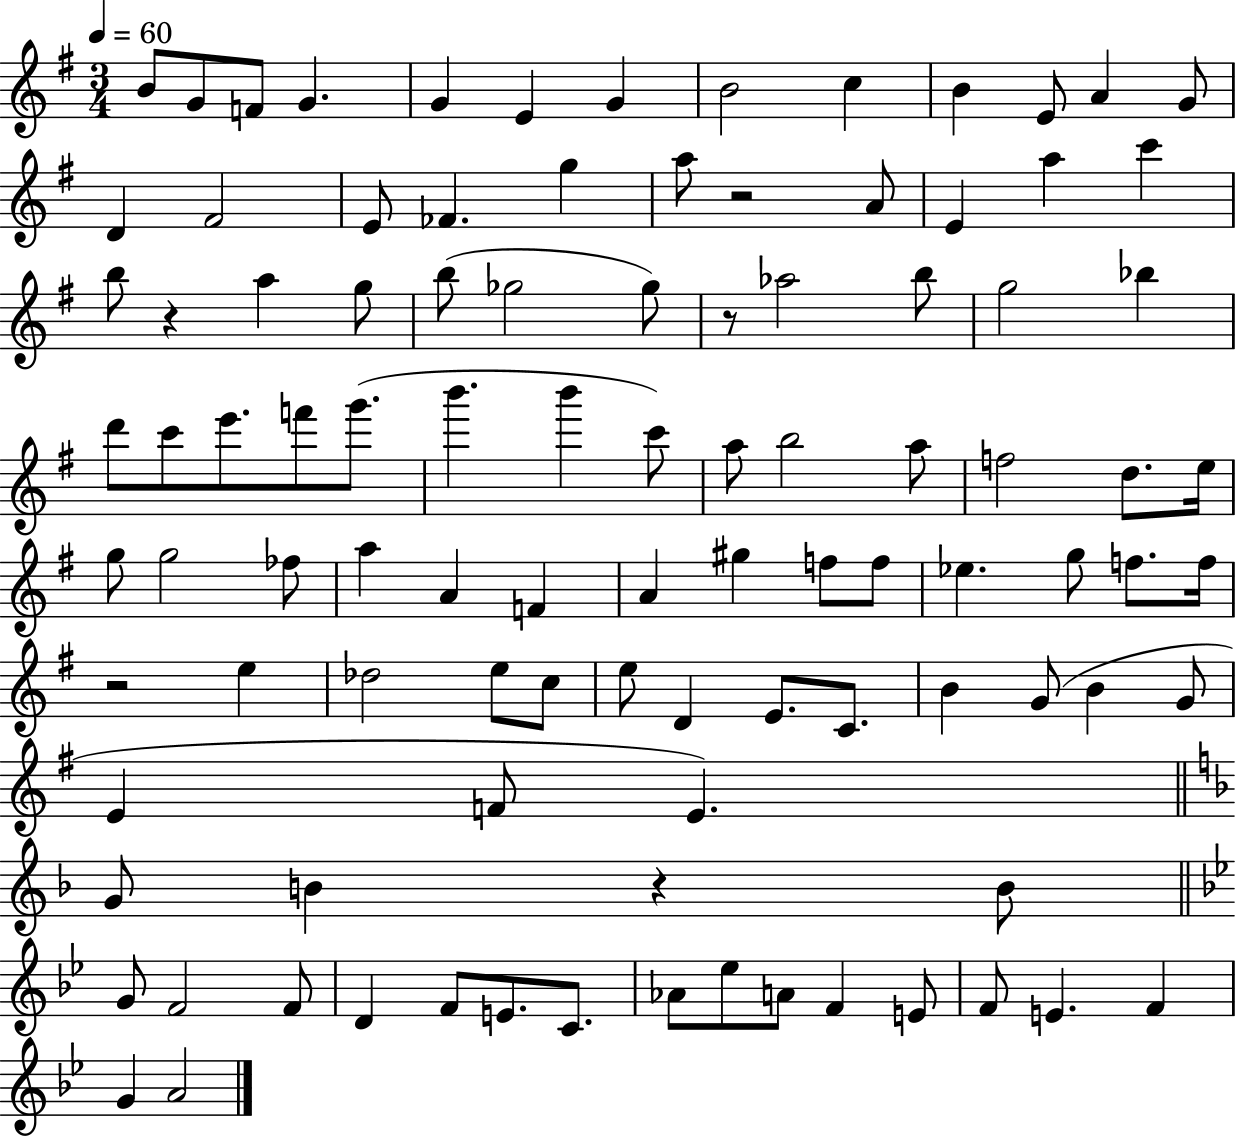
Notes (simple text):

B4/e G4/e F4/e G4/q. G4/q E4/q G4/q B4/h C5/q B4/q E4/e A4/q G4/e D4/q F#4/h E4/e Fb4/q. G5/q A5/e R/h A4/e E4/q A5/q C6/q B5/e R/q A5/q G5/e B5/e Gb5/h Gb5/e R/e Ab5/h B5/e G5/h Bb5/q D6/e C6/e E6/e. F6/e G6/e. B6/q. B6/q C6/e A5/e B5/h A5/e F5/h D5/e. E5/s G5/e G5/h Fb5/e A5/q A4/q F4/q A4/q G#5/q F5/e F5/e Eb5/q. G5/e F5/e. F5/s R/h E5/q Db5/h E5/e C5/e E5/e D4/q E4/e. C4/e. B4/q G4/e B4/q G4/e E4/q F4/e E4/q. G4/e B4/q R/q B4/e G4/e F4/h F4/e D4/q F4/e E4/e. C4/e. Ab4/e Eb5/e A4/e F4/q E4/e F4/e E4/q. F4/q G4/q A4/h